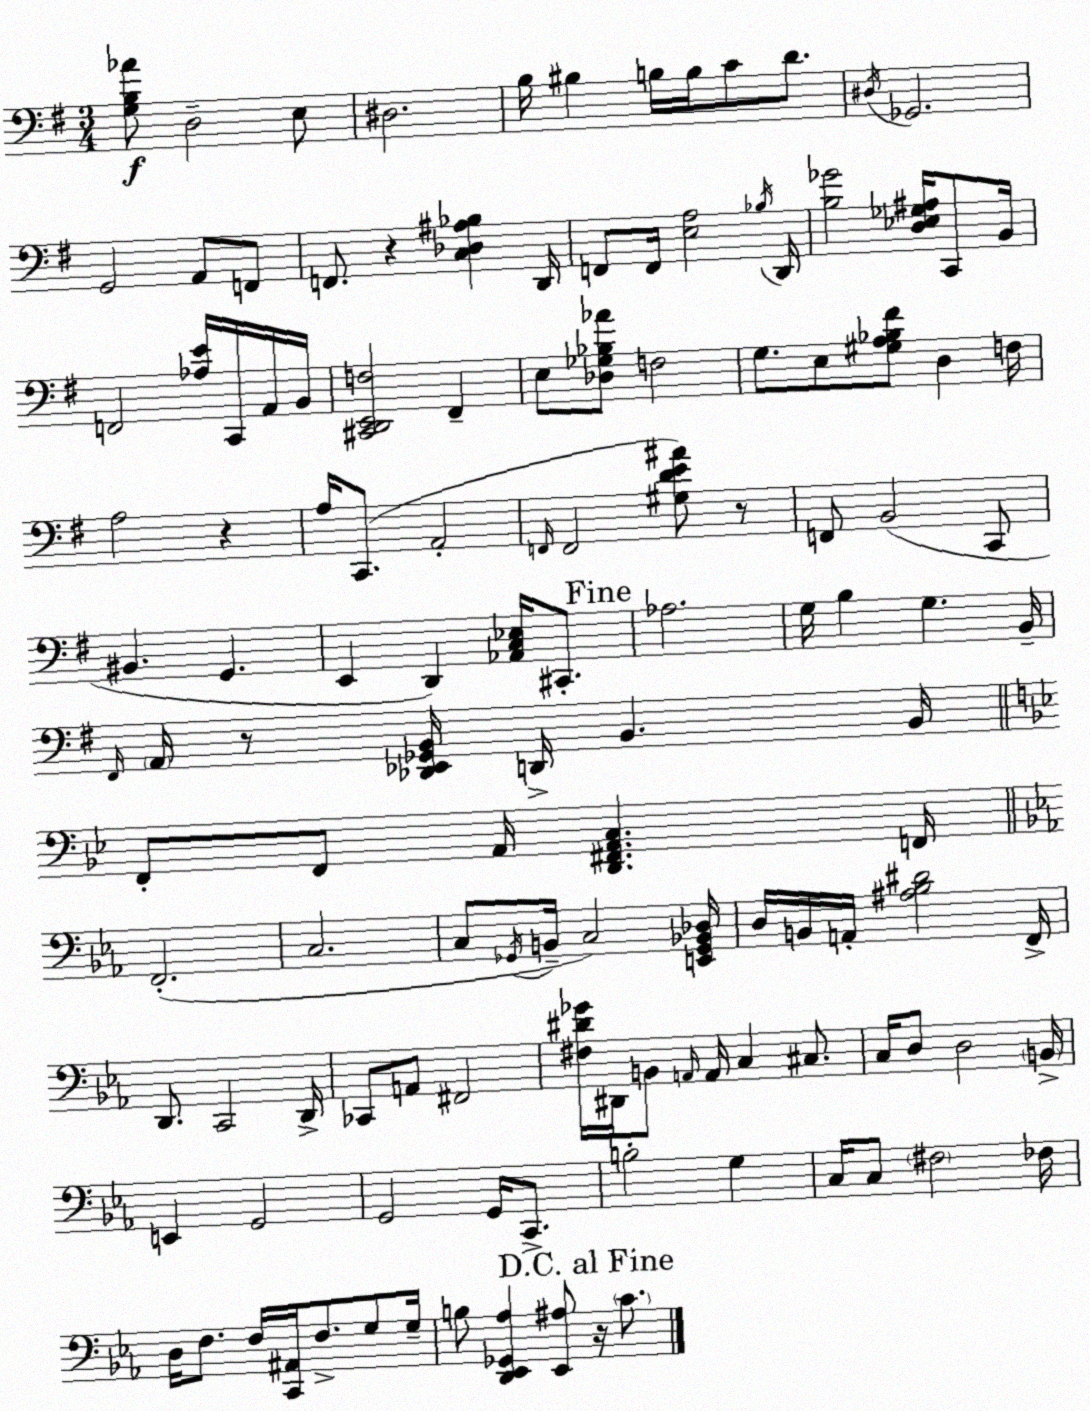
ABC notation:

X:1
T:
M:3/4
L:1/8
K:G clef=bass
!f![G,B,_A] !tenuto!D,4 E, | ^D,6 | B,/2 ^B,2 =B,/2 =B,/2 C D3/2 | {/^D,/2} _G,,6 |
G,,4 A,, =F,, | =F,,3/2 z2 [C,_D,^A,_B,]2 =D,,/2 | =F,, =F,,/2 [E,A,]4 {/_B,/2} D,,/2 | [B,_G]4 [D,_E,_G,^A,]/2 C,, B,,/2 |
=F,,4 [_A,E]/2 C,,/2 =A,,/2 B,,/2 | [^C,,D,,E,,=F,]4 !tenuto!^F,,2 | E, [_D,_G,_B,_A] =F,4 | G,3/2 E, [^G,A,_B,F] D,2 =F,/2 |
A,4 z2 | A,/2 (C,,3/2 .A,,4 | {=F,,/2} =F,,4 [^G,DE^A]) z | =F,, (B,,4 C,, |
^B,,3 G,,3 | E,,2 D,,2) [_A,,C,_E,]/2 .^C,,3/2 "^Fine"| _A,6 | G,/2 B,2 G,3 !tenuto!B,,/2 |
{F,,/2} A,,/2 z [_D,,_E,,_G,,B,,]/2 !accent!=D,,/2 B,,3 B,,/2 ||
K:Bb clef=bass
.F,, F,, A,,/2 [D,,^F,,A,,C,]3 =F,,/2 ||
K:Eb clef=bass
(.F,,6 | C,6 | C, {/_G,,/2} !tenuto!=B,,/2 C,4) [=E,,_G,,_B,,_D,]/2 | D,/2 =B,,/2 .=A,,/2 [^A,_B,^D]4 !accent!F,,/2 |
D,,3/2 C,,4 !accent!D,,/2 | _C,, =A,, ^F,,4 | [^F,^D_G]/2 ^D,,/2 =B,, {=A,,/2} =A,,/2 C,2 ^C,3/2 | C,/2 D, D,4 !accent!=B,,/2 |
=E,,2 G,,4 | G,,4 G,,/2 !accent!C,,3/2 | .=B,4 G,2 | C,/2 C, ^F,4 _F,/2 |
D,/2 F,3/2 F,/2 [C,,^A,,]/2 !accent!F,3/2 G, !tenuto!G,/2 | =B, [D,,E,,_G,,A,]2 [E,,^A,] z/2 C3/2 "^D.C. al Fine"|]